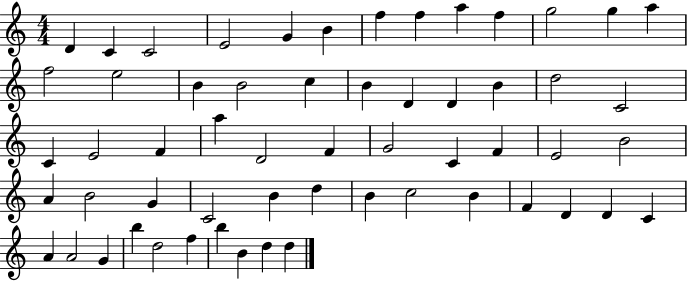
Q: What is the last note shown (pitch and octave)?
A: D5